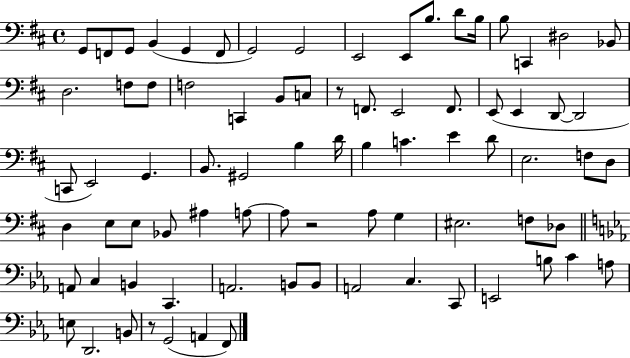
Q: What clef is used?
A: bass